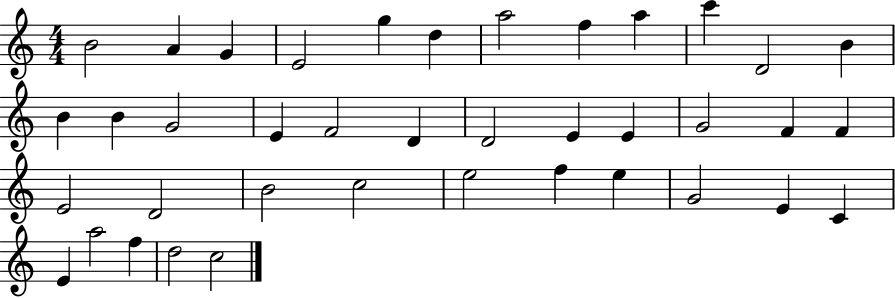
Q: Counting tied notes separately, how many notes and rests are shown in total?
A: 39